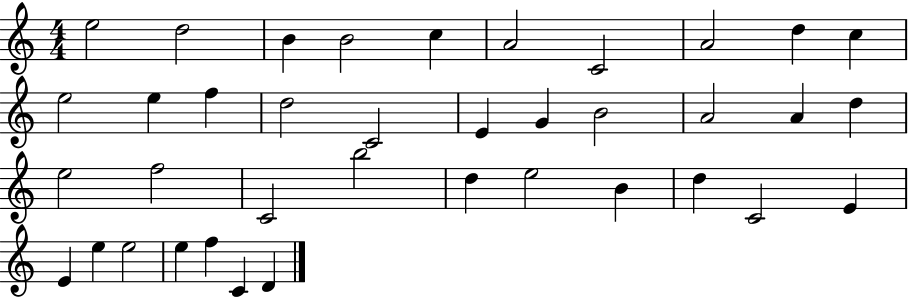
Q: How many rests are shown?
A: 0